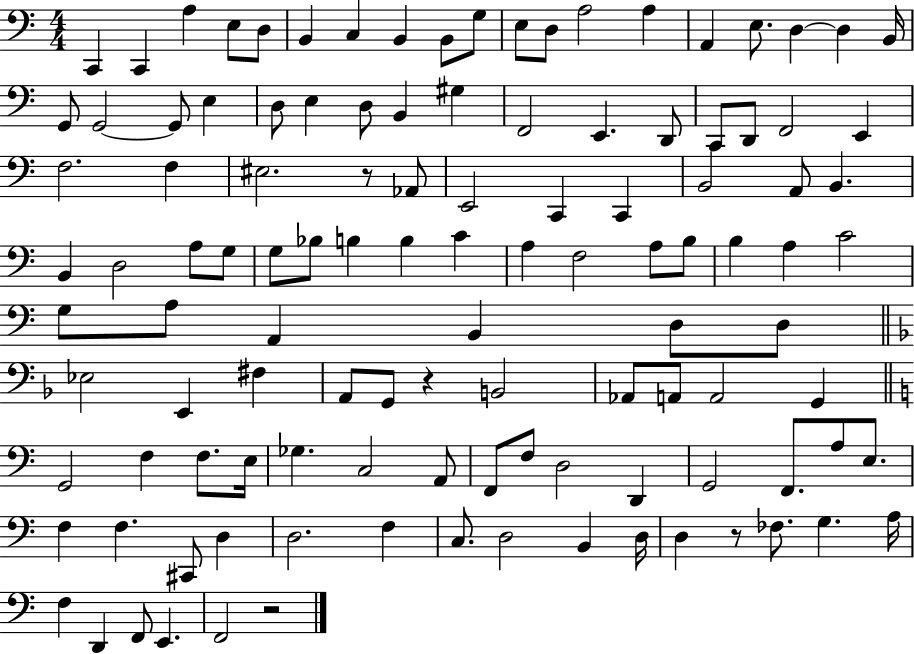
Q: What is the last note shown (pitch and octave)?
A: F2